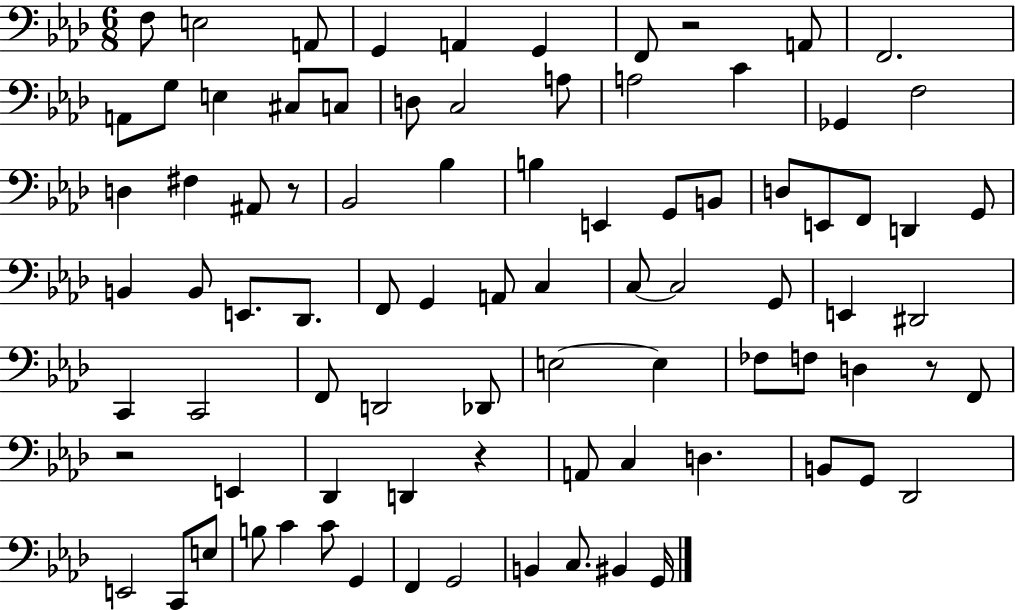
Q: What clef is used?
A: bass